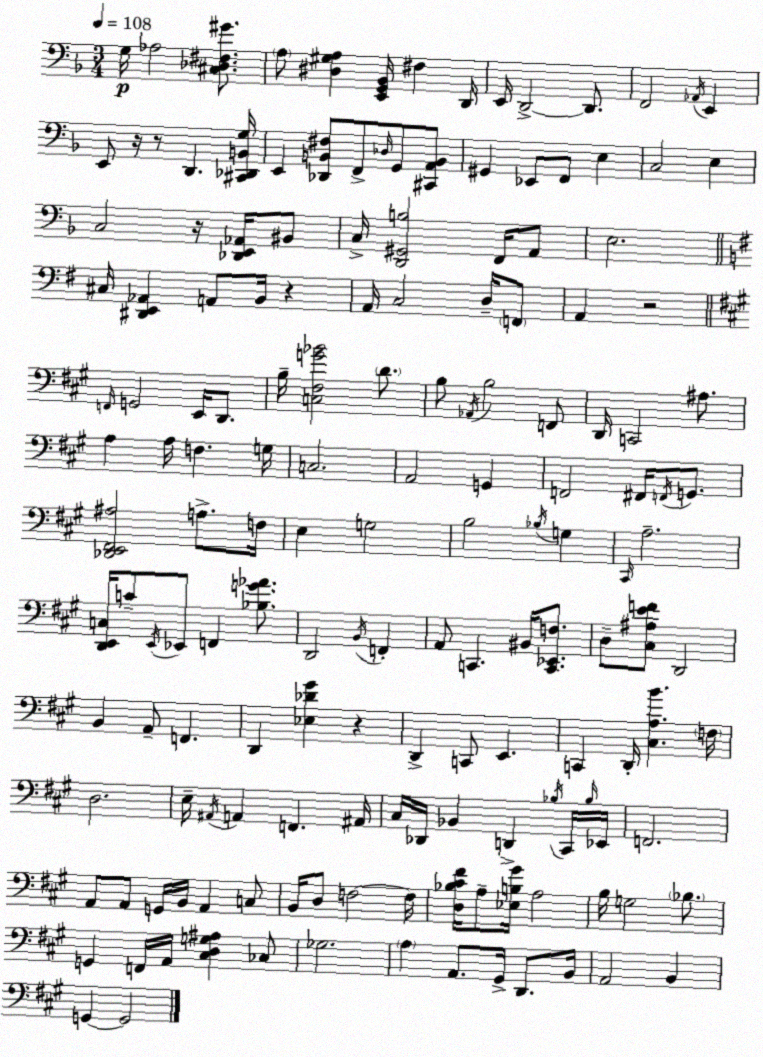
X:1
T:
M:3/4
L:1/8
Q:1/4=108
K:Dm clef=bass
!p!G,/2 _A,4 [^C,_D,^F,^G]3/2 | A, [^D,^G,A,]2 [E,,=G,,B,,]/2 ^F,2 =D,,/2 | E,,/2 !accent!D,,4- D,,3/2 | F,,4 {/_A,,/2} E,,2 |
E,, z/2 z D,,3 [^C,,_D,,=B,,G,]/2 | E,,2 [_D,,=B,,^F,] !accent!=F,, {_D,/2} G,, [^C,,A,,=B,,] | ^G,,2 _E,, F,, =E,2 | C,4 E,2 |
C,4 z/2 [_D,,E,,_A,,]/2 ^B,, | !accent!C,/2 [D,,^G,,=B,]4 F,,/2 A,, | E,6 ||
K:Em clef=bass
^C,/2 [^D,,E,,_A,,]2 =A,, B,,/2 z2 | A,,/2 C,4 !tenuto!D,/2 =F,, | A,,2 z4 ||
K:A clef=bass
{=F,,/2} =G,,4 E,,/2 D,,3/2 | !tenuto!B,/2 [=C,F,=G_B]4 D3/2 | B, {/_A,,/2} B,4 =F,, | D,,/2 =C,,4 ^A,3/2 |
A,2 A,/2 =F,3 =G,/2 | =C,6 | A,,4 =G,,2 | =F,,4 ^F,,/2 {/=F,,/2} =G,,3/2 |
[_D,,E,,F,,^A,]4 !accent!=A,3/2 =F,/2 | E,2 =G,4 | B,4 {/_B,/2} =G,2 | {C,,/2} !tenuto!A,6 |
[D,,E,,=C,]/2 !tenuto!=C {/E,,/2} _E,, =F,,2 [_B,=G_A]3/2 | D,,4 {/B,,/2} .=F,,2 | A,, =C,,3 ^B,,/2 [=C,,_E,,=F,]3/2 | !tenuto!D, [C,^A,E=F] D,,4 |
B,,2 !tenuto!A,, =F,,3 | D,,2 [_E,_DG]2 z2 | !accent!D,,2 =C,, E,,3 | =C,,2 .D,,/2 [^C,A,B]3 =F,/2 |
D,6 | !tenuto!E,/2 {/^A,,/2} =A,,2 =F,,3 ^A,,/2 | C,/2 _D,,/2 _B,,2 !accent!=D,,2 {/_B,/2} C,,/2 {_B,/2} _E,,/2 | =F,,6 |
A,, A,, =G,,/2 B,,/2 A,,2 =C, | B,,/2 D, =F,4- =F,/2 | [D,_B,CF]/2 !tenuto!A, [_E,=B,G]/2 A,4 | B,/2 =G,4 _B,3/2 |
=G,,2 =F,,/2 A,,/2 [C,D,=G,^A,]2 _C, | _G,6 | A,2 A,,3/2 !accent!G,,/2 D,,3/2 B,,/2 | A,,4 B,,2 |
=G,,2- =G,,4 |]